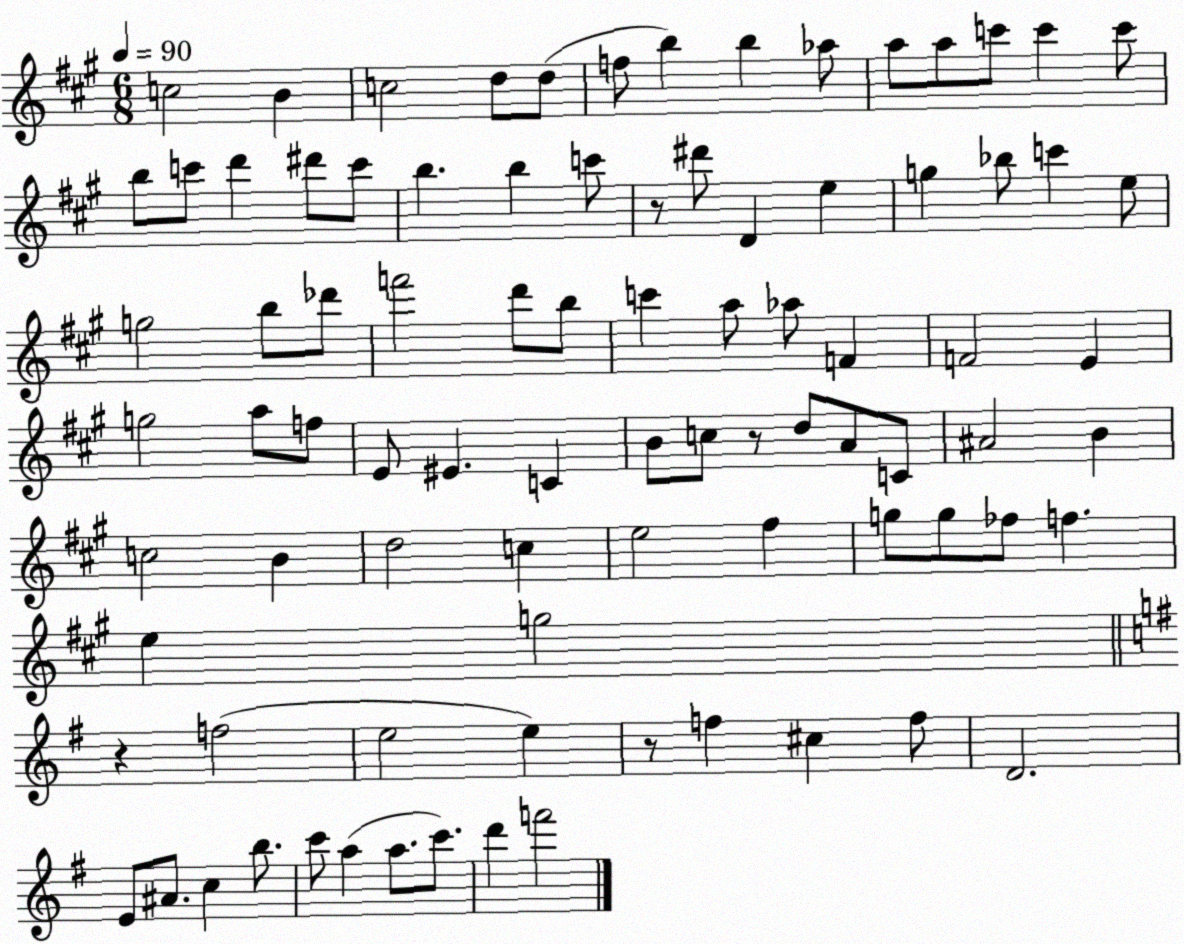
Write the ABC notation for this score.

X:1
T:
M:6/8
L:1/8
Q:1/4=90
K:A
=c4 B2 | =c4 d (d | =f b2) b2 _a | a a =c' =c'2 =c' |
b =c' d'2 ^d' =c' | b3 b2 =c' | z ^d' =D2 e2 | =g2 _b =c'2 e |
=g4 b _d' | =f'4 d' b | =c'2 a _a =F2 | =F4 E2 |
=g4 a =f | E ^E3 =C2 | B =c z d A =C | ^A4 B2 |
=c4 B2 | d4 =c2 | e4 f2 | =g =g _f =f3 |
e2 =g4 ||
K:Em
z2 (=f4 | e4 e2) | z =f2 ^c2 =f | D6 |
E ^A3/2 c2 b3/2 | c' (a2 a3/2 c'3/2) | d'2 =f'4 |]